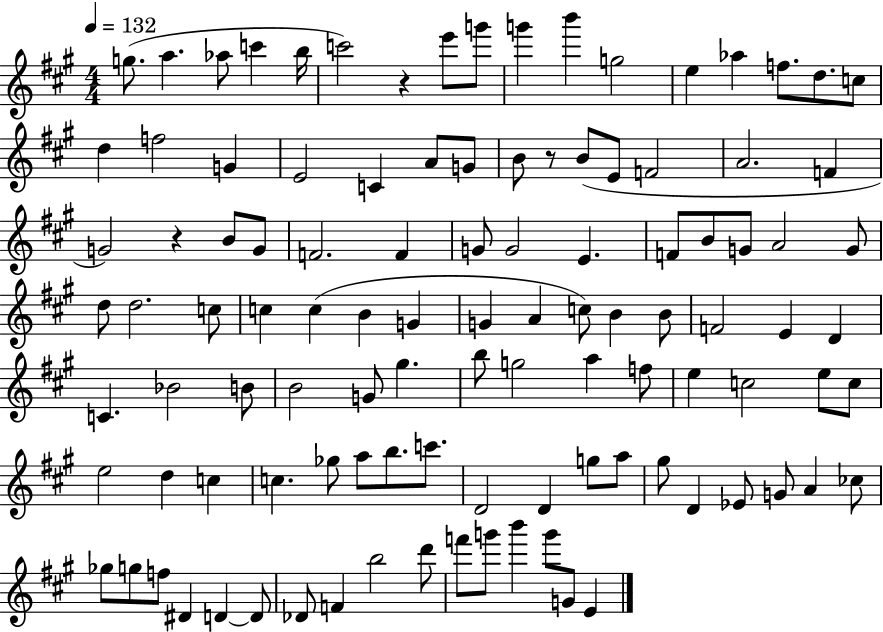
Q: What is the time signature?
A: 4/4